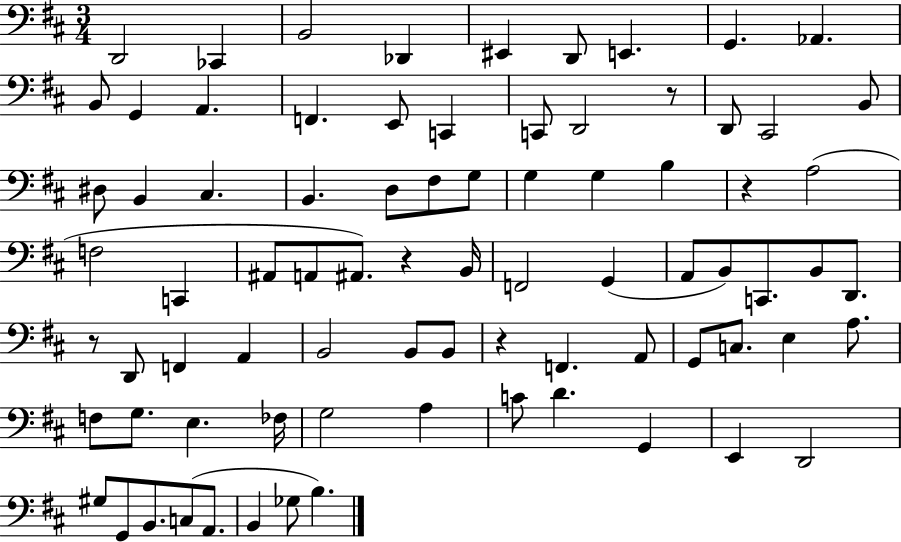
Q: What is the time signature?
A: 3/4